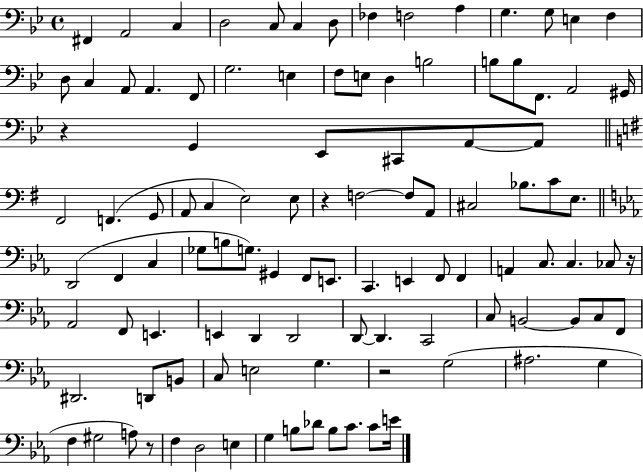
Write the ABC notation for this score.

X:1
T:
M:C
L:1/8
K:Bb clef=bass
^F,,2 A,,4 C,2 | D,4 C, C,2 D, | _F,2 =F,4 A,2 | G,3 G, =E,2 F,2 |
D, C,2 A,, A,,3 F,, | G,6 =E,2 | F, =E, D,2 =B,4 | =B, =B, F,,3/2 A,,4 ^G,,/2 |
z2 G,,2 E,, ^C,, A,,- A,, ||
K:Em clef=bass
F,,4 (=F,,3 G,, | A,, C,2 E,4) E, | z2 =F,4- =F, A,, | ^C,4 _B,3/2 =C E,3/2 ||
K:Eb clef=bass
(D,,4 F,,2 C,2 | _G, =B, =G,3/2) ^G,,2 F,, =E,,3/2 | C,,3 =E,,2 F,, F,,2 | =A,,2 C,3/2 C,3 _C, z/2 |
A,,4 F,, =E,,3 | =E,,2 D,,2 D,,4 | D,,- D,,3 C,,4 | C, =B,,4- =B,, C, F,, |
^D,,6 =D,, =B,, | C, =E,4 G,3 | z4 (G,4 | ^A,6 G,2 |
F,2 ^G,4 =A,) z | F,2 D,4 =E,2 | G,2 =B, _D =B, C3/2 C =E/2 |]